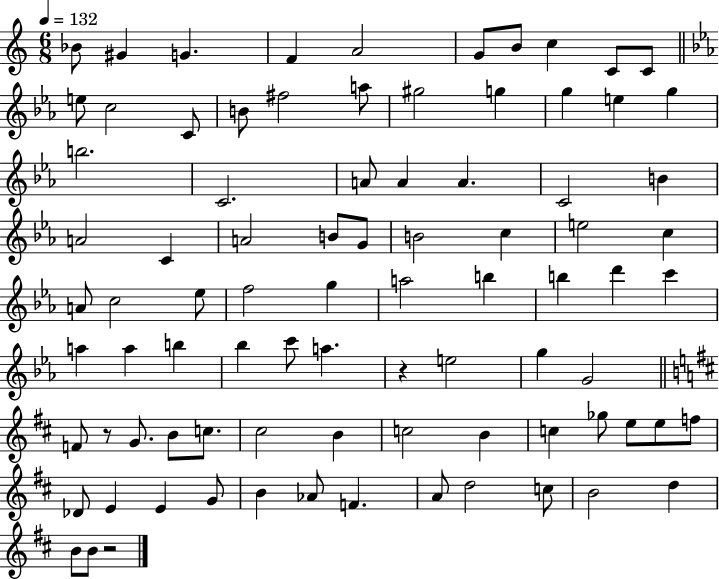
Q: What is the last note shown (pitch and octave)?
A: B4